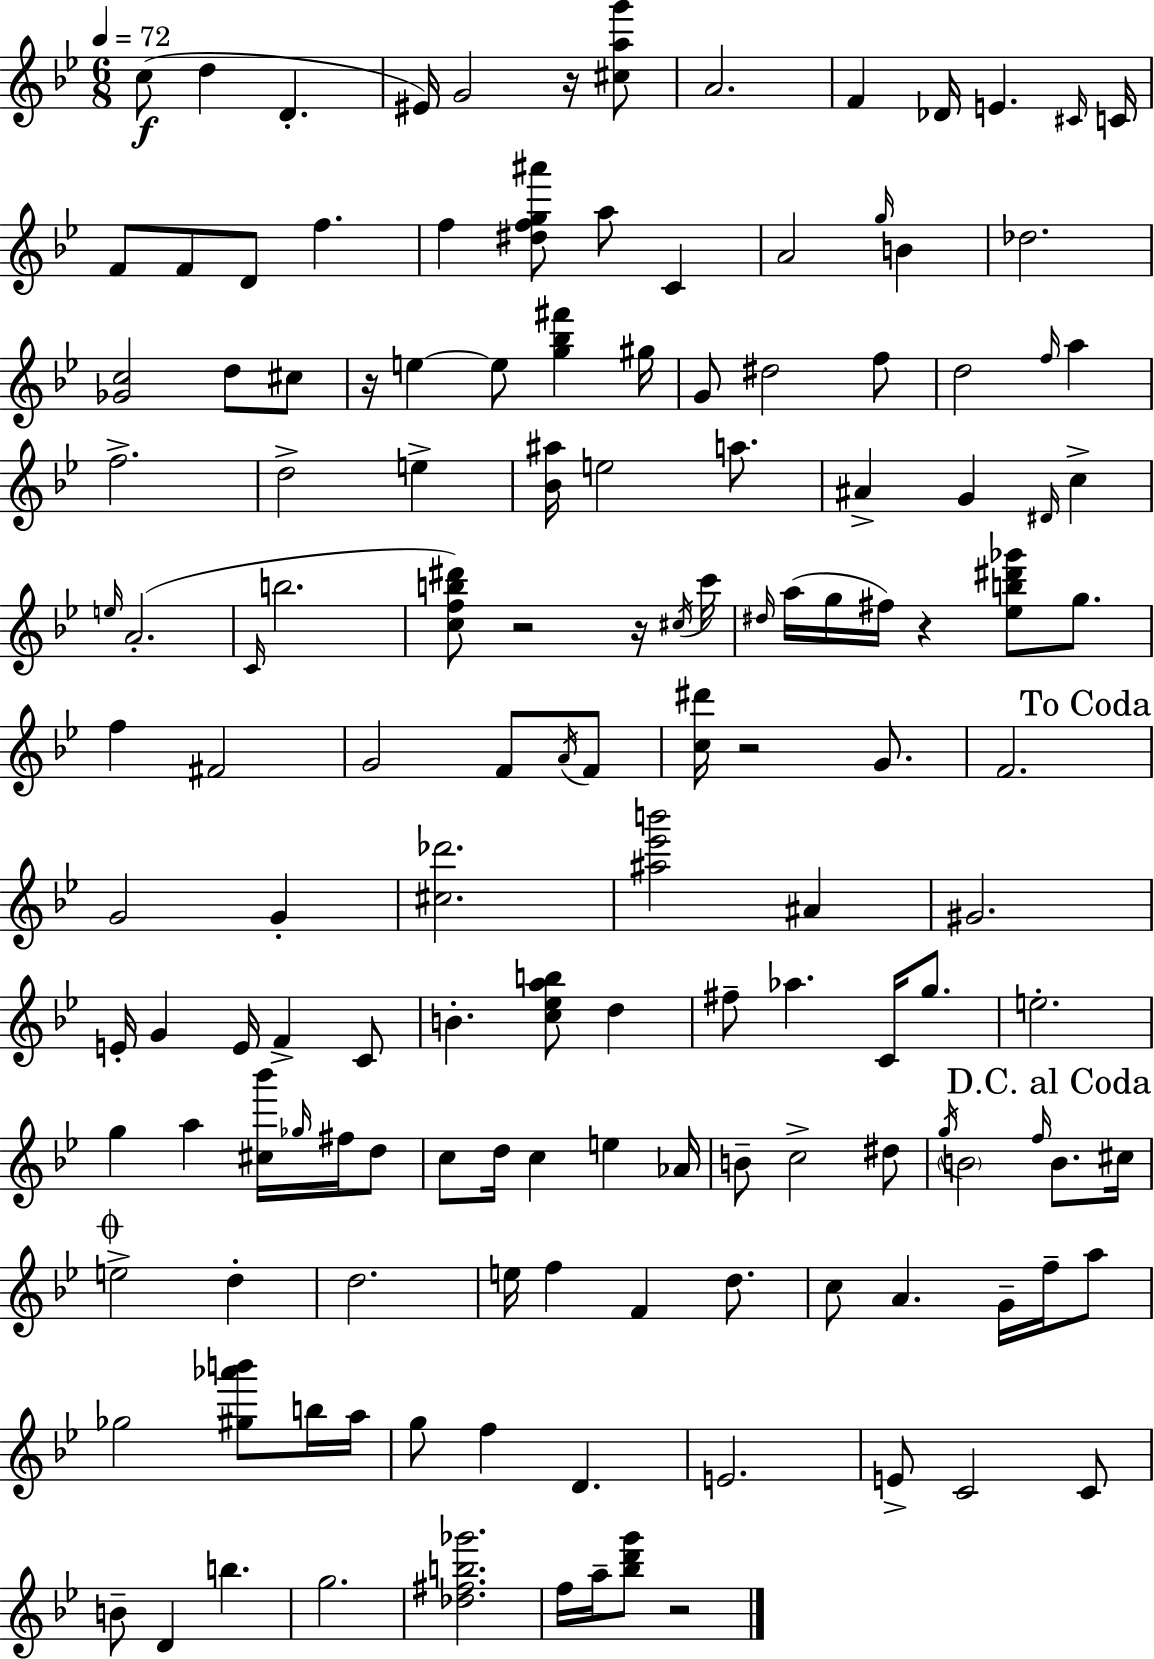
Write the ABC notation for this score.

X:1
T:
M:6/8
L:1/8
Q:1/4=72
K:Gm
(!f!c d2 .D3 | ^E/2) G4 z/2 [^cag'] | A6 | F2 _D/2 =E3 {^C/2} =C/2 |
F F D f3 | f2 [^dfg^a'] =a C2 | A4 {g/2} =B2 | _d6 |
[_Gc]4 d ^c | z/2 =e2- =e [gb^f']2 ^g/2 | G ^d4 f | d4 {f/2} a2 |
!accent!f6 | !accent!d4 !accent!=e2 | [B^a]/2 =e4 =a3/2 | !accent!^A2 G2 {^D/2} !accent!c2 |
{=e/2} (.A6 | {C/2} =b6 | [cf=b^d']) z4 z/2 {/^c/2} =c'/2 | {^d/2} (a/2 g/2 ^f/2) z2 [e=b^d'_g'] =g3/2 |
f2 ^F4 | G4 F {/A/2} F | [c^d']/2 z4 G3/2 | F6 "^To Coda"|
G4 .G2 | [^c_d']6 | [^ae'=b']4 ^A2 | ^G6 |
.=E/2 G2 =E/2 !accent!F2 C | .=B3 [cea=b] d2 | !tenuto!^f _a3 C/2 g3/2 | .=e6 |
g2 a2 [^cb']/2 {_g/2} ^f/2 d | c d/2 c2 =e2 _A/2 | !tenuto!=B !accent!c4 ^d | {/g/2} =B4 {f/2} =B3/2 ^c/2 "^D.C. al Coda"|
!coda!!accent!=e4 .d2 | d6 | =e/2 f2 F2 d3/2 | c A3 !tenuto!G/2 !tenuto!f/2 a |
_g4 [^g_a'=b'] =b/2 =a/2 | g f2 D3 | =E6 | !accent!=E C4 C |
!tenuto!=B D2 =b3 | g6 | [_d^f=b_g']6 | f/2 !tenuto!a/2 [bd'g'] z4 |]